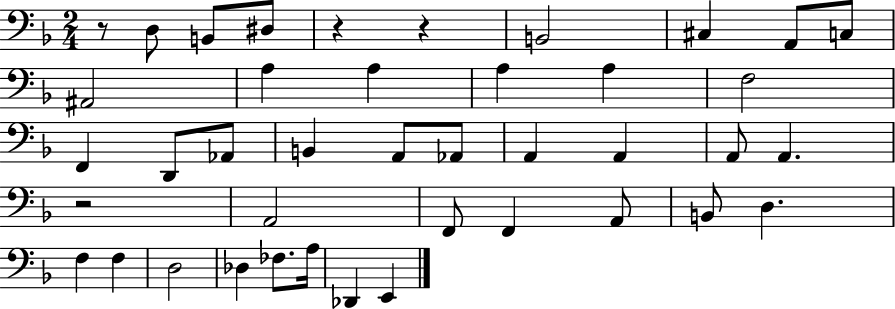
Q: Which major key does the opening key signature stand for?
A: F major